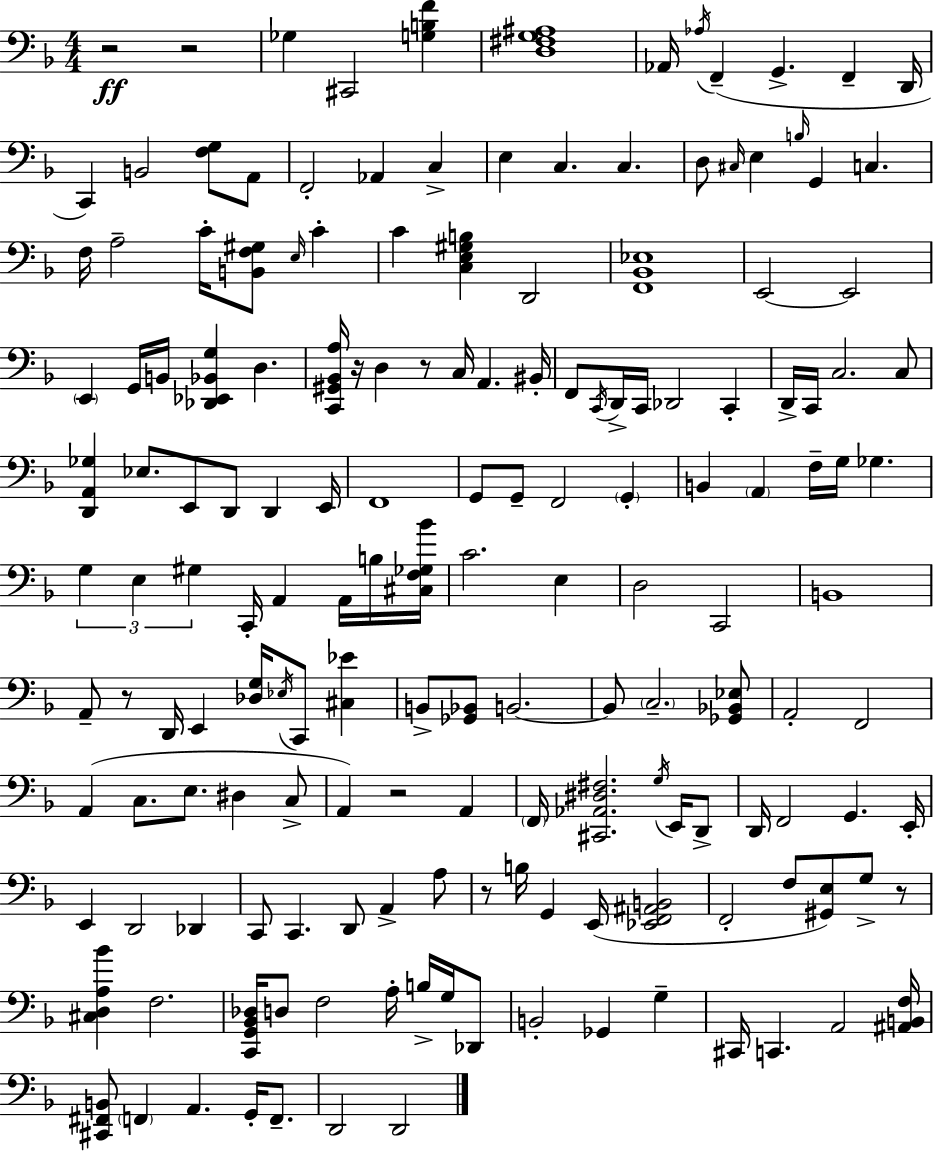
R/h R/h Gb3/q C#2/h [G3,B3,F4]/q [D3,F#3,G3,A#3]/w Ab2/s {Ab3/s} F2/q G2/q. F2/q D2/s C2/q B2/h [F3,G3]/e A2/e F2/h Ab2/q C3/q E3/q C3/q. C3/q. D3/e {C#3/s} E3/q {B3/s} G2/q C3/q. F3/s A3/h C4/s [B2,F3,G#3]/e {E3/s} C4/q C4/q [C3,E3,G#3,B3]/q D2/h [F2,Bb2,Eb3]/w E2/h E2/h E2/q G2/s B2/s [Db2,Eb2,Bb2,G3]/q D3/q. [C2,G#2,Bb2,A3]/s R/s D3/q R/e C3/s A2/q. B#2/s F2/e {C2/s} D2/s C2/s Db2/h C2/q D2/s C2/s C3/h. C3/e [D2,A2,Gb3]/q Eb3/e. E2/e D2/e D2/q E2/s F2/w G2/e G2/e F2/h G2/q B2/q A2/q F3/s G3/s Gb3/q. 3(G3/q E3/q G#3/q) C2/s A2/q A2/s B3/s [C#3,F3,Gb3,Bb4]/s C4/h. E3/q D3/h C2/h B2/w A2/e R/e D2/s E2/q [Db3,G3]/s {Eb3/s} C2/e [C#3,Eb4]/q B2/e [Gb2,Bb2]/e B2/h. B2/e C3/h. [Gb2,Bb2,Eb3]/e A2/h F2/h A2/q C3/e. E3/e. D#3/q C3/e A2/q R/h A2/q F2/s [C#2,Ab2,D#3,F#3]/h. {G3/s} E2/s D2/e D2/s F2/h G2/q. E2/s E2/q D2/h Db2/q C2/e C2/q. D2/e A2/q A3/e R/e B3/s G2/q E2/s [Eb2,F2,A#2,B2]/h F2/h F3/e [G#2,E3]/e G3/e R/e [C#3,D3,A3,Bb4]/q F3/h. [C2,G2,Bb2,Db3]/s D3/e F3/h A3/s B3/s G3/s Db2/e B2/h Gb2/q G3/q C#2/s C2/q. A2/h [A#2,B2,F3]/s [C#2,F#2,B2]/e F2/q A2/q. G2/s F2/e. D2/h D2/h